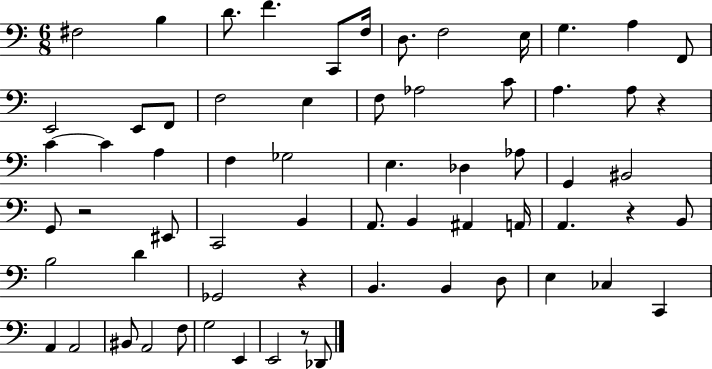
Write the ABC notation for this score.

X:1
T:
M:6/8
L:1/8
K:C clef=bass
^F,4 B,2 | D3/2 F3 C,, F,/2 | D,3/2 F,4 E,/2 | G,3 A,2 F,, |
E,,4 E,, F,, | F,4 E,2 | F, _A,4 C | A,3 A, z2 |
C2- C2 A,2 | F,2 _G,4 | E,3 _D,2 _A, | G,,2 ^B,,4 |
G,, z4 ^E,, | C,,4 B,,2 | A,,3/2 B,,2 ^A,,2 =A,,/2 | A,,3 z2 B,, |
B,4 D2 | _G,,4 z2 | B,,3 B,,2 D, | E,2 _C,2 =C,,2 |
A,,2 A,,4 | ^B,, A,,4 F, | G,4 E,,2 | E,,4 z _D,, |]